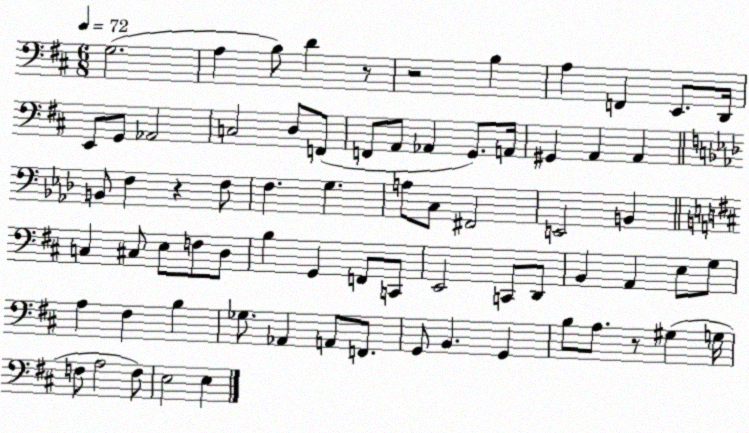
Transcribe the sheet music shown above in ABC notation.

X:1
T:
M:6/8
L:1/8
Q:1/4=72
K:D clef=bass
(G,6 | A,2 B,) D2 z | z4 B,2 | A,2 =F,,2 E,,3/2 D,,/2 |
E,, G,, _A,,4 | =C,4 D, (=F,, | =F,, A,, _A,,2 G,,3/2) =A,,/2 | ^G,,2 A,,2 A,,2 ||
K:Ab clef=bass
=B,, F,2 z2 F, | F,3 G,3 | =A, C, ^F,,4 | =E,,4 =B,,2 ||
K:Bm clef=bass
=C,2 ^C, E, =F, D, | B,2 G,,2 =F,, =C,, | E,,4 =C,, D,, | B,,2 A,,2 E, G, |
A,2 F,2 B,2 | _G,3/2 _A,,2 =A,, =F,,3/2 | G,, B,,3 G,,2 | B, A,3/2 z (^G,2 =G,/2 |
=F, A,4 =F,) | E,4 E,2 |]